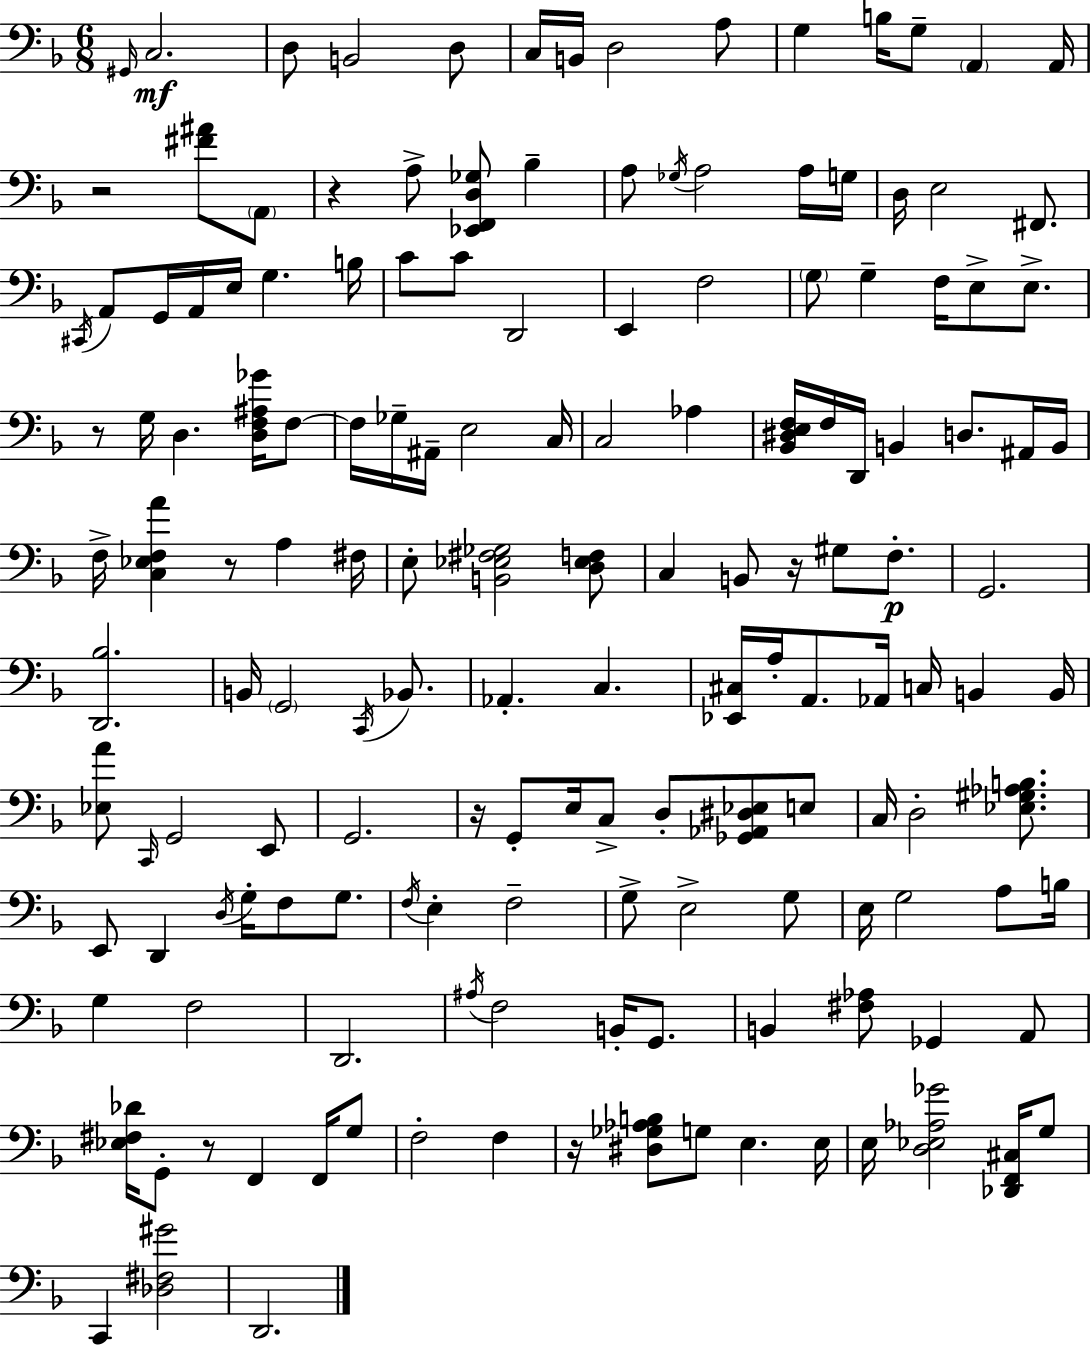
{
  \clef bass
  \numericTimeSignature
  \time 6/8
  \key d \minor
  \grace { gis,16 }\mf c2. | d8 b,2 d8 | c16 b,16 d2 a8 | g4 b16 g8-- \parenthesize a,4 a,16 | \break r2 <fis' ais'>8 \parenthesize a,8 | r4 a8-> <ees, f, d ges>8 bes4-- | a8 \acciaccatura { ges16 } a2 a16 g16 | d16 e2 fis,8. | \break \acciaccatura { cis,16 } a,8 g,16 a,16 e16 g4. b16 | c'8 c'8 d,2 | e,4 f2 | \parenthesize g8 g4-- f16 e8-> e8.-> | \break r8 g16 d4. <d f ais ges'>16 f8~ | f16 ges16-- ais,16-- e2 c16 | c2 aes4 | <bes, dis e f>16 f16 d,16 b,4 d8. ais,16 b,16 | \break f16-> <c ees f a'>4 r8 a4 fis16 | e8-. <b, ees fis ges>2 <d ees f>8 | c4 b,8 r16 gis8 f8.-.\p | g,2. | \break <d, bes>2. | b,16 \parenthesize g,2 \acciaccatura { c,16 } bes,8. | aes,4.-. c4. | <ees, cis>16 a16-. a,8. aes,16 c16 b,4 b,16 | \break <ees a'>8 \grace { c,16 } g,2 e,8 | g,2. | r16 g,8-. e16 c8-> d8-. <ges, aes, dis ees>8 e8 | c16 d2-. <ees gis aes b>8. | \break e,8 d,4 \acciaccatura { d16 } g16-. f8 g8. | \acciaccatura { f16 } e4-. f2-- | g8-> e2-> g8 | e16 g2 a8 b16 | \break g4 f2 | d,2. | \acciaccatura { ais16 } f2 b,16-. g,8. | b,4 <fis aes>8 ges,4 a,8 | \break <ees fis des'>16 g,8-. r8 f,4 f,16 g8 | f2-. f4 | r16 <dis ges aes b>8 g8 e4. e16 | e16 <d ees aes ges'>2 <des, f, cis>16 g8 | \break c,4 <des fis gis'>2 | d,2. | \bar "|."
}